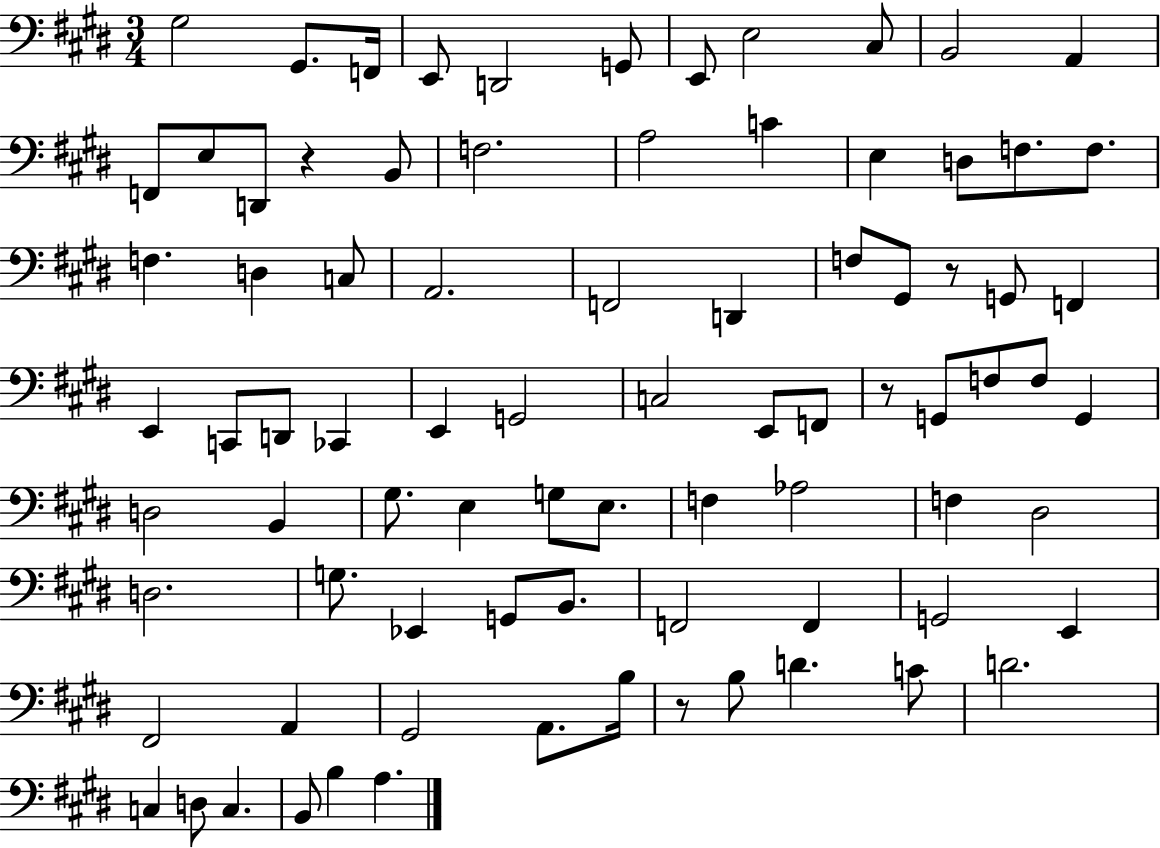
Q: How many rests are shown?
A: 4